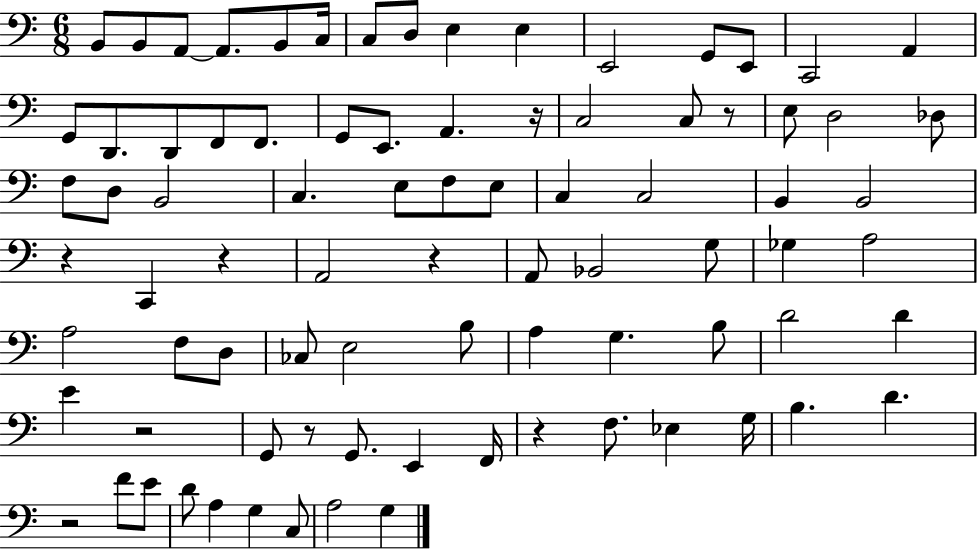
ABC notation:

X:1
T:
M:6/8
L:1/8
K:C clef=bass
B,, B,, A,,- A,,3/2 B,, C,/2 | C, D, E,2 E,2 | E,,4 G,, E,, | C,,4 A,,2 |
G,, D,,3/2 D,, F,, F,,3/2 | G,, E,,3/2 A,,3 z/2 | C,4 C, z | E, D,4 _D, |
F, D, B,,4 | C,3 E, F, E, | C,2 C,4 | B,,2 B,,4 |
z2 C,,2 z2 | A,,4 z2 | A,, _B,,4 G, | _G,2 A,4 |
A,4 F, D, | _C, E,4 B, | A,2 G,3 B, | D4 D2 |
E2 z4 | G,, z G,,3/2 E,,2 F,,/2 | z2 F,3/2 _E,2 G,/2 | B,3 D3 |
z4 F E | D A,2 G,2 C, | A,4 G,2 |]